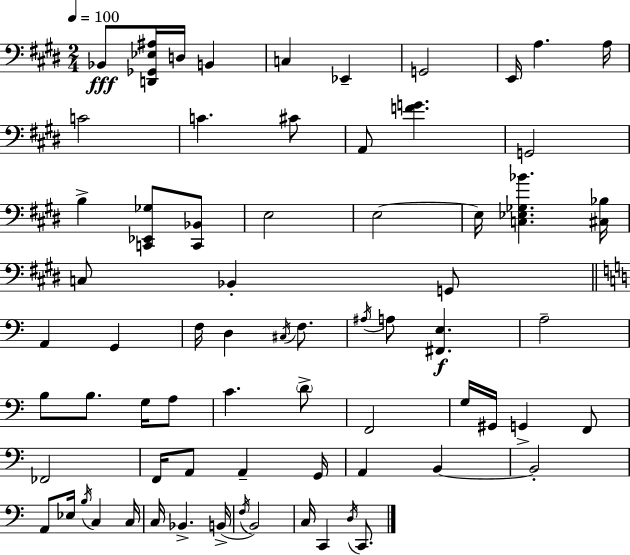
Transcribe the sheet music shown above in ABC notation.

X:1
T:
M:2/4
L:1/8
Q:1/4=100
K:E clef=bass
!fff!_B,, [=D,,_G,,_E,^A,]/2 =D,/2 =B,,2 | =C,2 !tenuto!_E,,2 | =G,,4 | E,,/2 A,3 A,/2 |
=C4 | =C3 ^C | A,, [=F=G]3 | =G,,4 |
!accent!B,2 [=C,,_E,,_G,] [=C,,_B,,] | E,4 | E,4- | E,/2 [=C,_E,_G,_B]3 [^C,_B,]/2 |
=C, ._B,,2 =G,, ||
K:Am clef=bass
A,,2 G,,2 | F,/2 D,2 {/^C,/2} F,3/2 | {/^A,/2} =A, !f![^F,,E,]3 | !tenuto!A,4 |
B, B,3/2 G,/2 A, | C3 !accent!D | F,,4 | G,/2 ^G,,/2 !accent!=G,,2 F,, |
_F,,4 | F,,/2 A,, !tenuto!A,,2 G,,/2 | A,,2 B,,2- | .B,,4 |
A,, _E,/2 {/B,/2} C,2 C,/2 | C,/2 !accent!_B,,3 (!accent!=B,,/2 | {/F,/2} B,,4) | C,/2 C,,2 {/D,/2} C,,3/2 |]